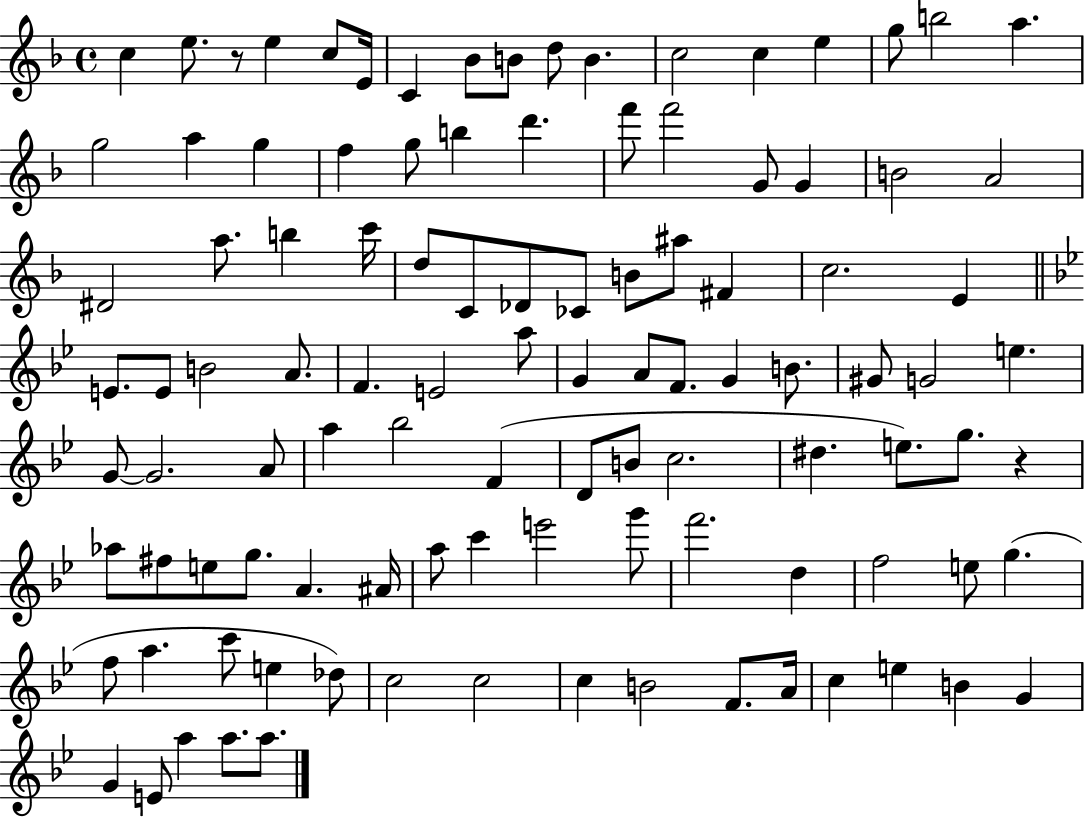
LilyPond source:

{
  \clef treble
  \time 4/4
  \defaultTimeSignature
  \key f \major
  c''4 e''8. r8 e''4 c''8 e'16 | c'4 bes'8 b'8 d''8 b'4. | c''2 c''4 e''4 | g''8 b''2 a''4. | \break g''2 a''4 g''4 | f''4 g''8 b''4 d'''4. | f'''8 f'''2 g'8 g'4 | b'2 a'2 | \break dis'2 a''8. b''4 c'''16 | d''8 c'8 des'8 ces'8 b'8 ais''8 fis'4 | c''2. e'4 | \bar "||" \break \key g \minor e'8. e'8 b'2 a'8. | f'4. e'2 a''8 | g'4 a'8 f'8. g'4 b'8. | gis'8 g'2 e''4. | \break g'8~ g'2. a'8 | a''4 bes''2 f'4( | d'8 b'8 c''2. | dis''4. e''8.) g''8. r4 | \break aes''8 fis''8 e''8 g''8. a'4. ais'16 | a''8 c'''4 e'''2 g'''8 | f'''2. d''4 | f''2 e''8 g''4.( | \break f''8 a''4. c'''8 e''4 des''8) | c''2 c''2 | c''4 b'2 f'8. a'16 | c''4 e''4 b'4 g'4 | \break g'4 e'8 a''4 a''8. a''8. | \bar "|."
}